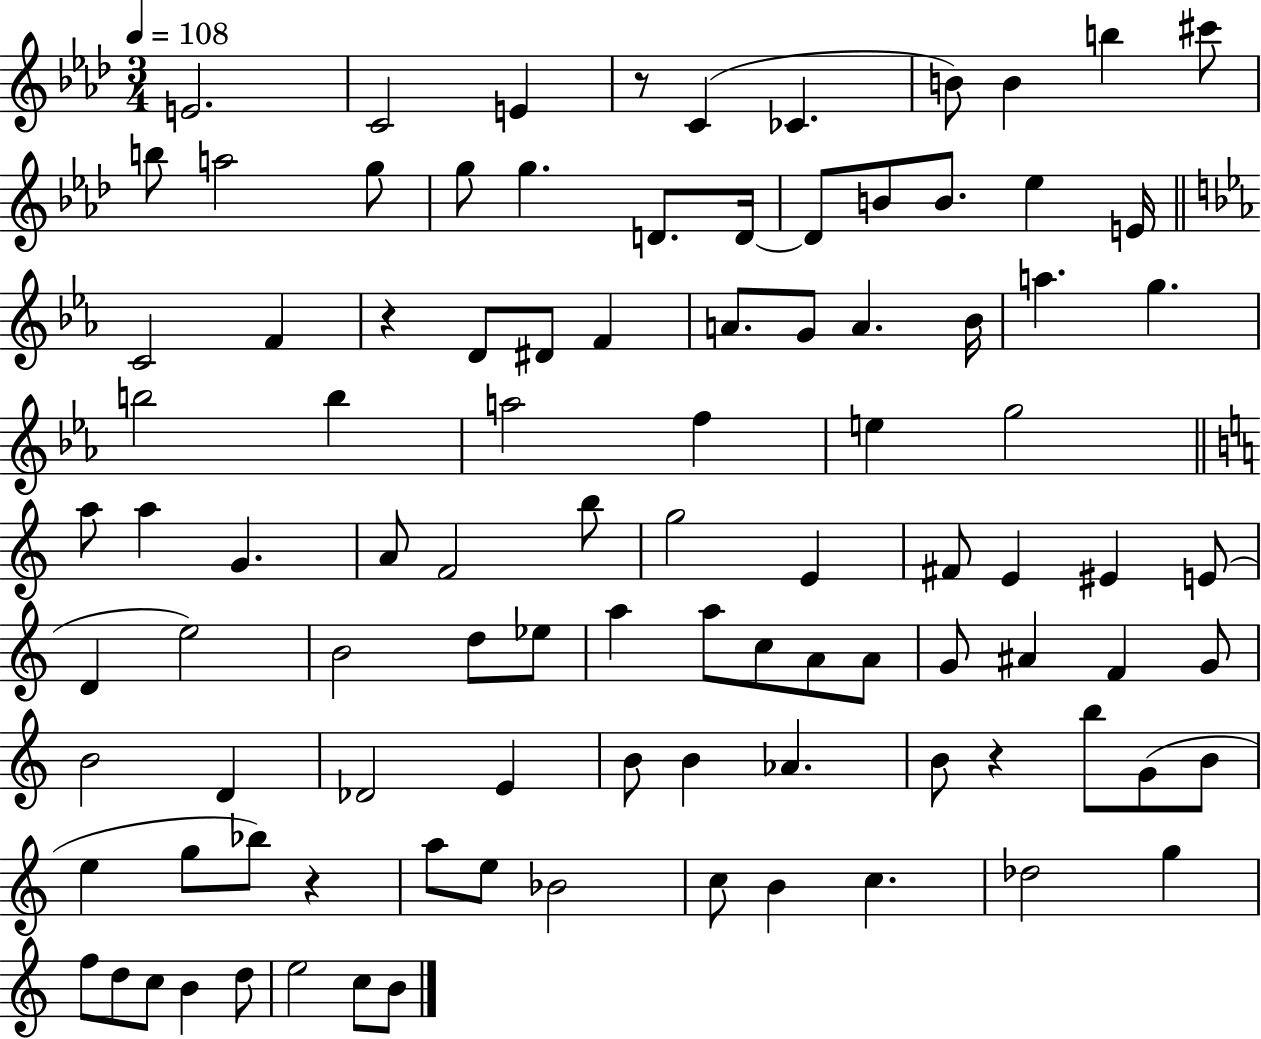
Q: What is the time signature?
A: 3/4